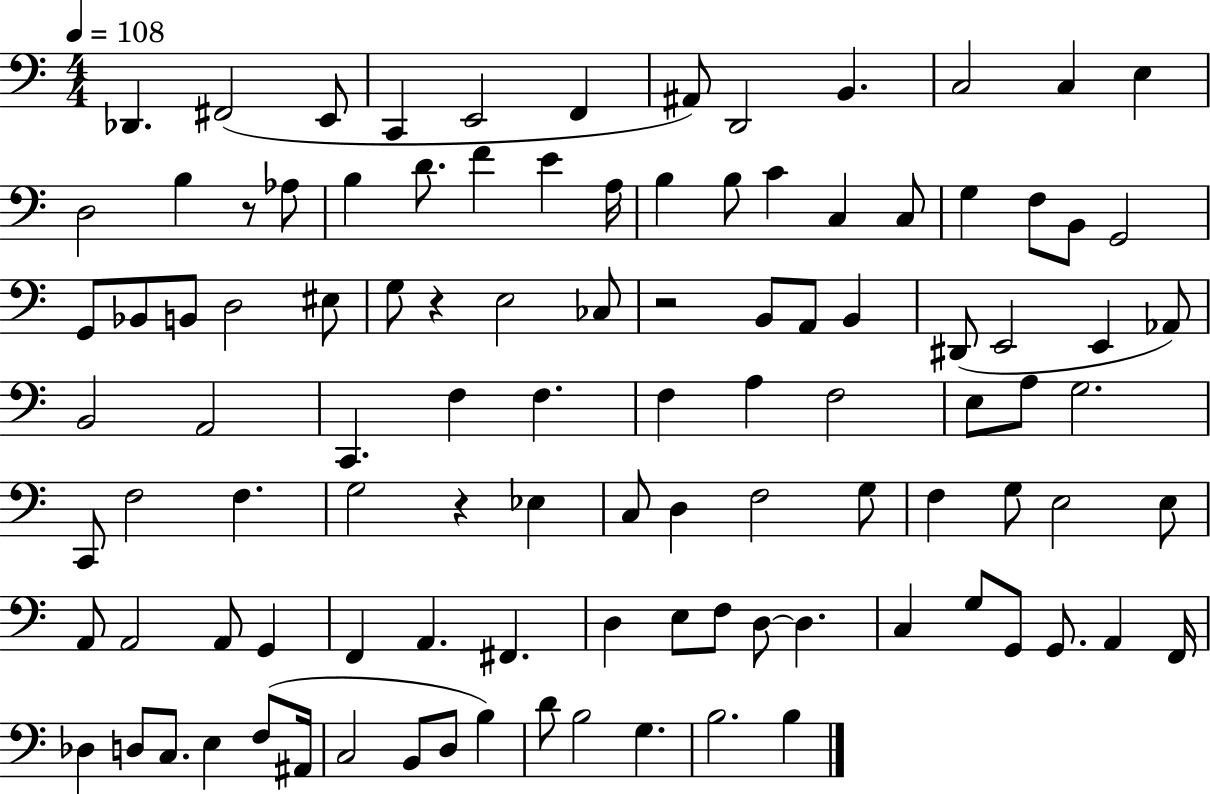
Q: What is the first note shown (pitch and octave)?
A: Db2